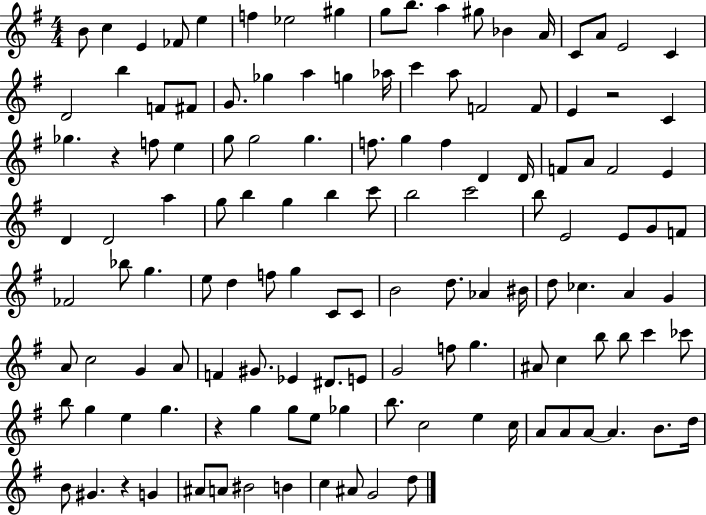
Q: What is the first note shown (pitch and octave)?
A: B4